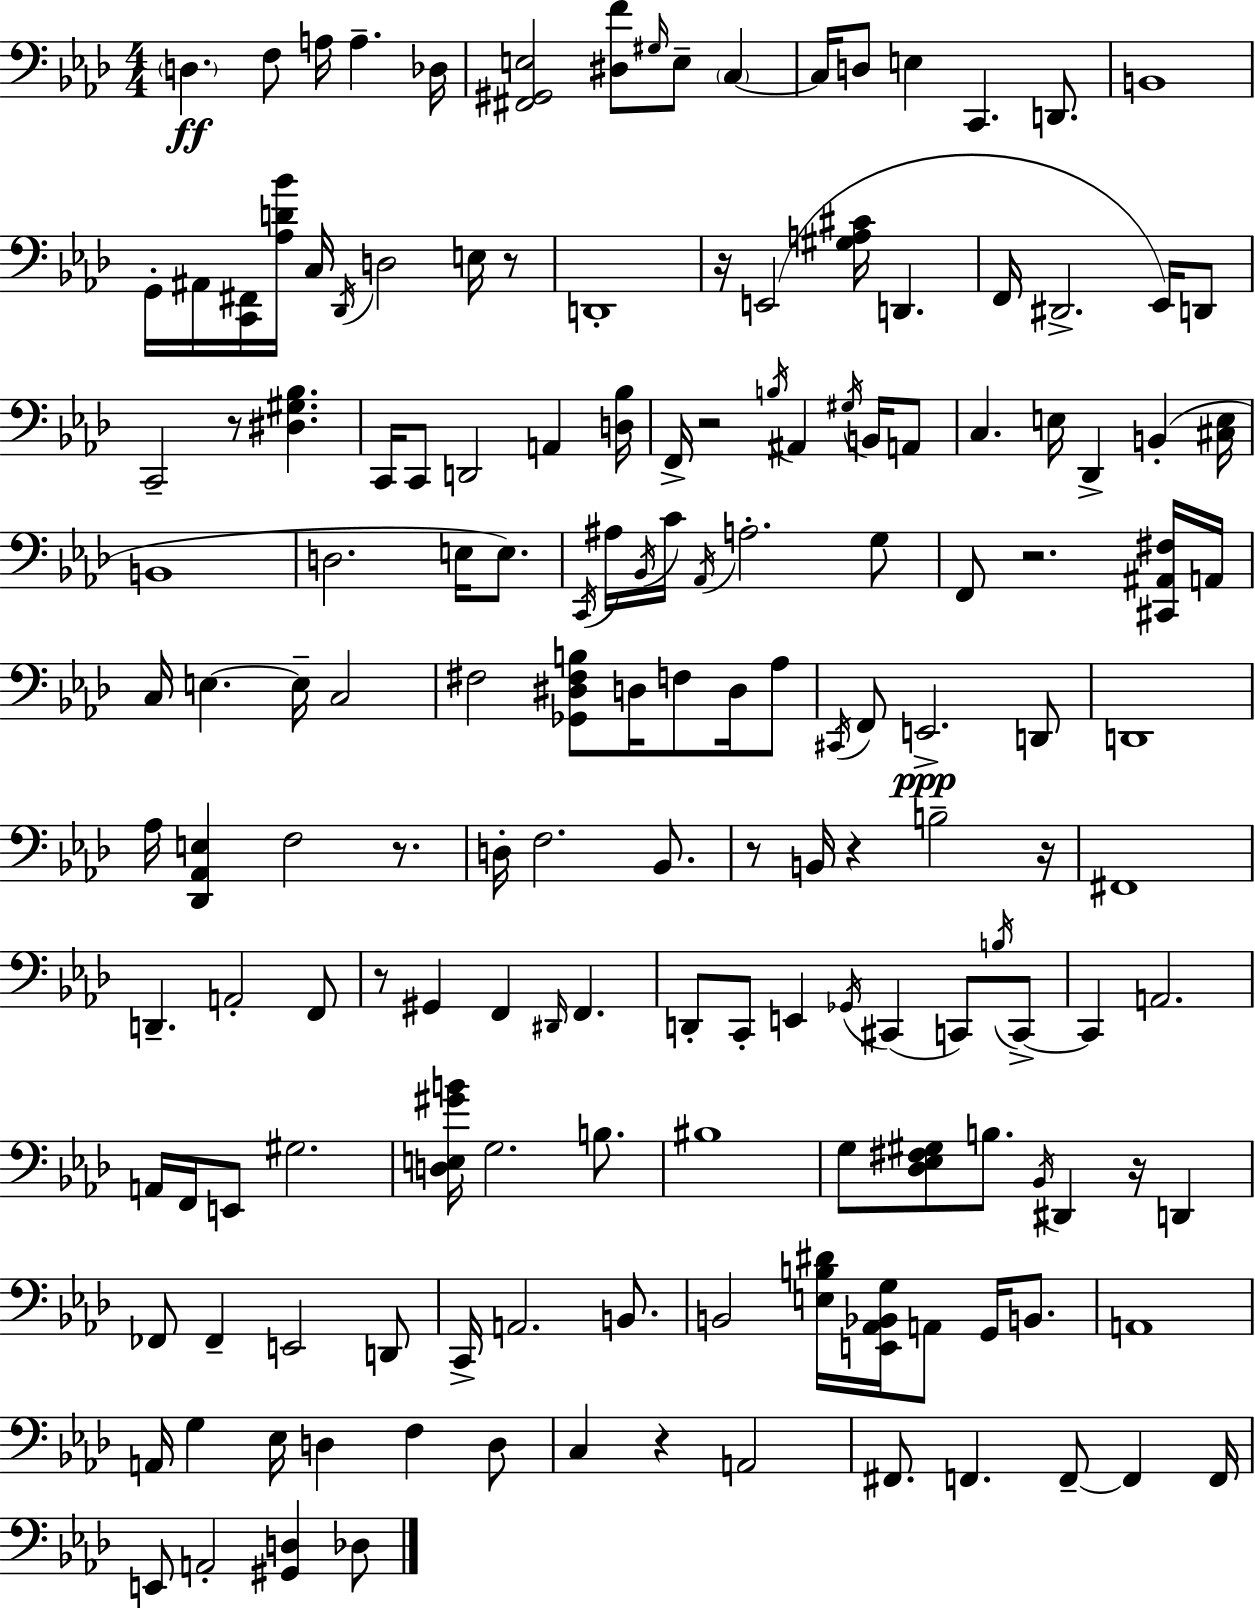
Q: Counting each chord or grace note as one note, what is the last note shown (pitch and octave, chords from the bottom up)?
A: Db3